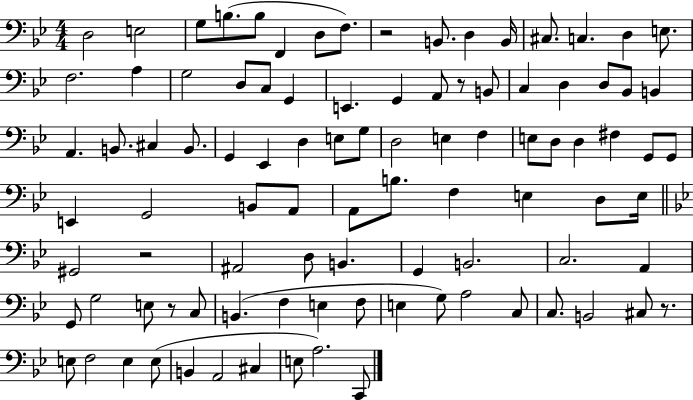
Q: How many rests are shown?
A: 5